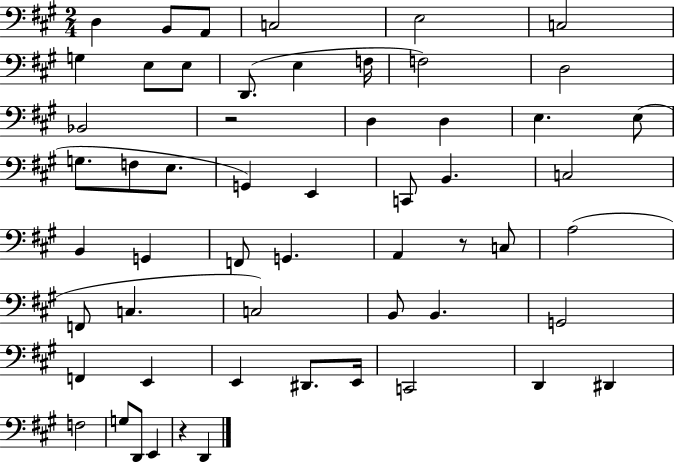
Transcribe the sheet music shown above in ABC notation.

X:1
T:
M:2/4
L:1/8
K:A clef=bass
D,2 B,, A,, | =C,4 | E,4 | =C,4 |
=G,2 E, E, | (D,,3/2 E,2 =F,/2 | =F,4) | D,4 |
_B,,4 | z4 | D,2 D,2 | E,3 (E, |
=G,3/2 =F, E,3/2 | =G,,2) E,,2 | =C,, B,,3 | =C,4 |
B,,2 =G,,2 | =F,, =G,,3 | A,,2 z =C, | (A,4 |
=F,, =C,3 | =C,4) | B,, B,,3 | =G,,4 |
=F,,2 E,,2 | E,,2 ^D,,3/2 E,,/2 | =C,,4 | D,,2 ^D,,2 |
=F,4 | =G, D,, E,,2 | z2 D,,2 |]